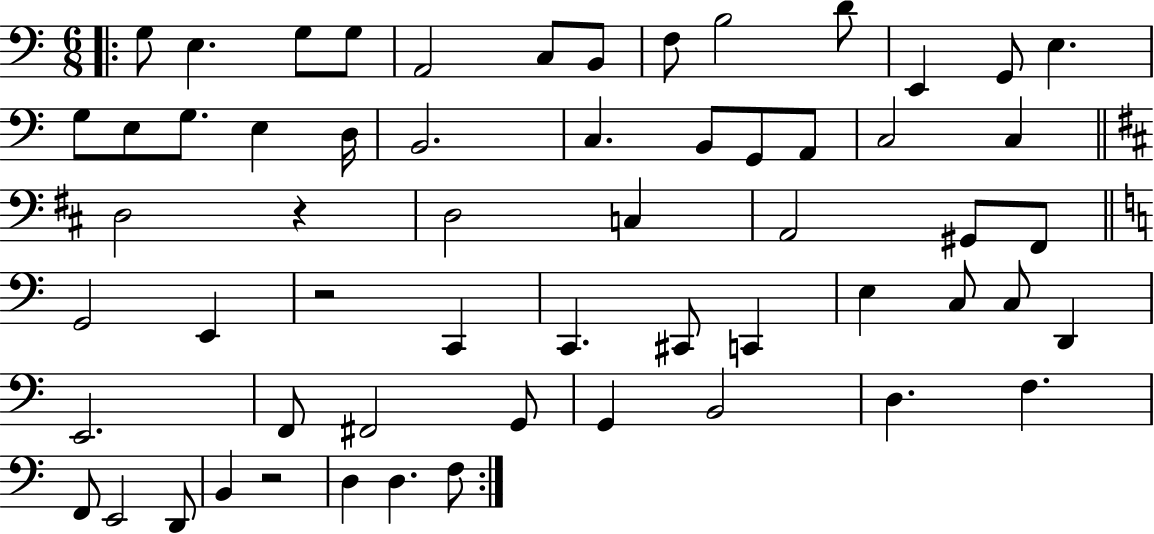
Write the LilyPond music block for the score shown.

{
  \clef bass
  \numericTimeSignature
  \time 6/8
  \key c \major
  \repeat volta 2 { \bar ".|:" g8 e4. g8 g8 | a,2 c8 b,8 | f8 b2 d'8 | e,4 g,8 e4. | \break g8 e8 g8. e4 d16 | b,2. | c4. b,8 g,8 a,8 | c2 c4 | \break \bar "||" \break \key b \minor d2 r4 | d2 c4 | a,2 gis,8 fis,8 | \bar "||" \break \key a \minor g,2 e,4 | r2 c,4 | c,4. cis,8 c,4 | e4 c8 c8 d,4 | \break e,2. | f,8 fis,2 g,8 | g,4 b,2 | d4. f4. | \break f,8 e,2 d,8 | b,4 r2 | d4 d4. f8 | }
}